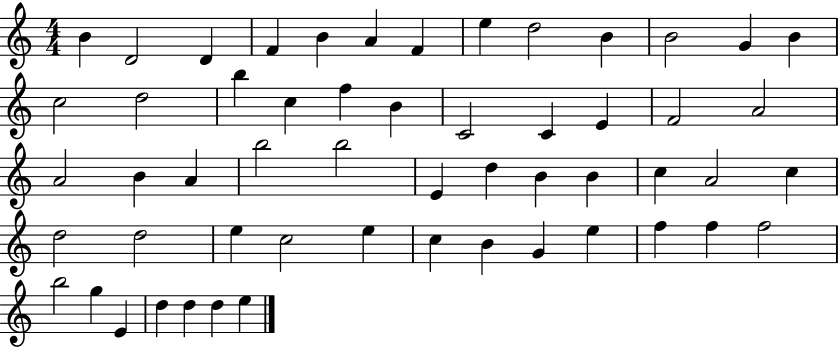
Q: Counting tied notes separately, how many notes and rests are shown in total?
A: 55